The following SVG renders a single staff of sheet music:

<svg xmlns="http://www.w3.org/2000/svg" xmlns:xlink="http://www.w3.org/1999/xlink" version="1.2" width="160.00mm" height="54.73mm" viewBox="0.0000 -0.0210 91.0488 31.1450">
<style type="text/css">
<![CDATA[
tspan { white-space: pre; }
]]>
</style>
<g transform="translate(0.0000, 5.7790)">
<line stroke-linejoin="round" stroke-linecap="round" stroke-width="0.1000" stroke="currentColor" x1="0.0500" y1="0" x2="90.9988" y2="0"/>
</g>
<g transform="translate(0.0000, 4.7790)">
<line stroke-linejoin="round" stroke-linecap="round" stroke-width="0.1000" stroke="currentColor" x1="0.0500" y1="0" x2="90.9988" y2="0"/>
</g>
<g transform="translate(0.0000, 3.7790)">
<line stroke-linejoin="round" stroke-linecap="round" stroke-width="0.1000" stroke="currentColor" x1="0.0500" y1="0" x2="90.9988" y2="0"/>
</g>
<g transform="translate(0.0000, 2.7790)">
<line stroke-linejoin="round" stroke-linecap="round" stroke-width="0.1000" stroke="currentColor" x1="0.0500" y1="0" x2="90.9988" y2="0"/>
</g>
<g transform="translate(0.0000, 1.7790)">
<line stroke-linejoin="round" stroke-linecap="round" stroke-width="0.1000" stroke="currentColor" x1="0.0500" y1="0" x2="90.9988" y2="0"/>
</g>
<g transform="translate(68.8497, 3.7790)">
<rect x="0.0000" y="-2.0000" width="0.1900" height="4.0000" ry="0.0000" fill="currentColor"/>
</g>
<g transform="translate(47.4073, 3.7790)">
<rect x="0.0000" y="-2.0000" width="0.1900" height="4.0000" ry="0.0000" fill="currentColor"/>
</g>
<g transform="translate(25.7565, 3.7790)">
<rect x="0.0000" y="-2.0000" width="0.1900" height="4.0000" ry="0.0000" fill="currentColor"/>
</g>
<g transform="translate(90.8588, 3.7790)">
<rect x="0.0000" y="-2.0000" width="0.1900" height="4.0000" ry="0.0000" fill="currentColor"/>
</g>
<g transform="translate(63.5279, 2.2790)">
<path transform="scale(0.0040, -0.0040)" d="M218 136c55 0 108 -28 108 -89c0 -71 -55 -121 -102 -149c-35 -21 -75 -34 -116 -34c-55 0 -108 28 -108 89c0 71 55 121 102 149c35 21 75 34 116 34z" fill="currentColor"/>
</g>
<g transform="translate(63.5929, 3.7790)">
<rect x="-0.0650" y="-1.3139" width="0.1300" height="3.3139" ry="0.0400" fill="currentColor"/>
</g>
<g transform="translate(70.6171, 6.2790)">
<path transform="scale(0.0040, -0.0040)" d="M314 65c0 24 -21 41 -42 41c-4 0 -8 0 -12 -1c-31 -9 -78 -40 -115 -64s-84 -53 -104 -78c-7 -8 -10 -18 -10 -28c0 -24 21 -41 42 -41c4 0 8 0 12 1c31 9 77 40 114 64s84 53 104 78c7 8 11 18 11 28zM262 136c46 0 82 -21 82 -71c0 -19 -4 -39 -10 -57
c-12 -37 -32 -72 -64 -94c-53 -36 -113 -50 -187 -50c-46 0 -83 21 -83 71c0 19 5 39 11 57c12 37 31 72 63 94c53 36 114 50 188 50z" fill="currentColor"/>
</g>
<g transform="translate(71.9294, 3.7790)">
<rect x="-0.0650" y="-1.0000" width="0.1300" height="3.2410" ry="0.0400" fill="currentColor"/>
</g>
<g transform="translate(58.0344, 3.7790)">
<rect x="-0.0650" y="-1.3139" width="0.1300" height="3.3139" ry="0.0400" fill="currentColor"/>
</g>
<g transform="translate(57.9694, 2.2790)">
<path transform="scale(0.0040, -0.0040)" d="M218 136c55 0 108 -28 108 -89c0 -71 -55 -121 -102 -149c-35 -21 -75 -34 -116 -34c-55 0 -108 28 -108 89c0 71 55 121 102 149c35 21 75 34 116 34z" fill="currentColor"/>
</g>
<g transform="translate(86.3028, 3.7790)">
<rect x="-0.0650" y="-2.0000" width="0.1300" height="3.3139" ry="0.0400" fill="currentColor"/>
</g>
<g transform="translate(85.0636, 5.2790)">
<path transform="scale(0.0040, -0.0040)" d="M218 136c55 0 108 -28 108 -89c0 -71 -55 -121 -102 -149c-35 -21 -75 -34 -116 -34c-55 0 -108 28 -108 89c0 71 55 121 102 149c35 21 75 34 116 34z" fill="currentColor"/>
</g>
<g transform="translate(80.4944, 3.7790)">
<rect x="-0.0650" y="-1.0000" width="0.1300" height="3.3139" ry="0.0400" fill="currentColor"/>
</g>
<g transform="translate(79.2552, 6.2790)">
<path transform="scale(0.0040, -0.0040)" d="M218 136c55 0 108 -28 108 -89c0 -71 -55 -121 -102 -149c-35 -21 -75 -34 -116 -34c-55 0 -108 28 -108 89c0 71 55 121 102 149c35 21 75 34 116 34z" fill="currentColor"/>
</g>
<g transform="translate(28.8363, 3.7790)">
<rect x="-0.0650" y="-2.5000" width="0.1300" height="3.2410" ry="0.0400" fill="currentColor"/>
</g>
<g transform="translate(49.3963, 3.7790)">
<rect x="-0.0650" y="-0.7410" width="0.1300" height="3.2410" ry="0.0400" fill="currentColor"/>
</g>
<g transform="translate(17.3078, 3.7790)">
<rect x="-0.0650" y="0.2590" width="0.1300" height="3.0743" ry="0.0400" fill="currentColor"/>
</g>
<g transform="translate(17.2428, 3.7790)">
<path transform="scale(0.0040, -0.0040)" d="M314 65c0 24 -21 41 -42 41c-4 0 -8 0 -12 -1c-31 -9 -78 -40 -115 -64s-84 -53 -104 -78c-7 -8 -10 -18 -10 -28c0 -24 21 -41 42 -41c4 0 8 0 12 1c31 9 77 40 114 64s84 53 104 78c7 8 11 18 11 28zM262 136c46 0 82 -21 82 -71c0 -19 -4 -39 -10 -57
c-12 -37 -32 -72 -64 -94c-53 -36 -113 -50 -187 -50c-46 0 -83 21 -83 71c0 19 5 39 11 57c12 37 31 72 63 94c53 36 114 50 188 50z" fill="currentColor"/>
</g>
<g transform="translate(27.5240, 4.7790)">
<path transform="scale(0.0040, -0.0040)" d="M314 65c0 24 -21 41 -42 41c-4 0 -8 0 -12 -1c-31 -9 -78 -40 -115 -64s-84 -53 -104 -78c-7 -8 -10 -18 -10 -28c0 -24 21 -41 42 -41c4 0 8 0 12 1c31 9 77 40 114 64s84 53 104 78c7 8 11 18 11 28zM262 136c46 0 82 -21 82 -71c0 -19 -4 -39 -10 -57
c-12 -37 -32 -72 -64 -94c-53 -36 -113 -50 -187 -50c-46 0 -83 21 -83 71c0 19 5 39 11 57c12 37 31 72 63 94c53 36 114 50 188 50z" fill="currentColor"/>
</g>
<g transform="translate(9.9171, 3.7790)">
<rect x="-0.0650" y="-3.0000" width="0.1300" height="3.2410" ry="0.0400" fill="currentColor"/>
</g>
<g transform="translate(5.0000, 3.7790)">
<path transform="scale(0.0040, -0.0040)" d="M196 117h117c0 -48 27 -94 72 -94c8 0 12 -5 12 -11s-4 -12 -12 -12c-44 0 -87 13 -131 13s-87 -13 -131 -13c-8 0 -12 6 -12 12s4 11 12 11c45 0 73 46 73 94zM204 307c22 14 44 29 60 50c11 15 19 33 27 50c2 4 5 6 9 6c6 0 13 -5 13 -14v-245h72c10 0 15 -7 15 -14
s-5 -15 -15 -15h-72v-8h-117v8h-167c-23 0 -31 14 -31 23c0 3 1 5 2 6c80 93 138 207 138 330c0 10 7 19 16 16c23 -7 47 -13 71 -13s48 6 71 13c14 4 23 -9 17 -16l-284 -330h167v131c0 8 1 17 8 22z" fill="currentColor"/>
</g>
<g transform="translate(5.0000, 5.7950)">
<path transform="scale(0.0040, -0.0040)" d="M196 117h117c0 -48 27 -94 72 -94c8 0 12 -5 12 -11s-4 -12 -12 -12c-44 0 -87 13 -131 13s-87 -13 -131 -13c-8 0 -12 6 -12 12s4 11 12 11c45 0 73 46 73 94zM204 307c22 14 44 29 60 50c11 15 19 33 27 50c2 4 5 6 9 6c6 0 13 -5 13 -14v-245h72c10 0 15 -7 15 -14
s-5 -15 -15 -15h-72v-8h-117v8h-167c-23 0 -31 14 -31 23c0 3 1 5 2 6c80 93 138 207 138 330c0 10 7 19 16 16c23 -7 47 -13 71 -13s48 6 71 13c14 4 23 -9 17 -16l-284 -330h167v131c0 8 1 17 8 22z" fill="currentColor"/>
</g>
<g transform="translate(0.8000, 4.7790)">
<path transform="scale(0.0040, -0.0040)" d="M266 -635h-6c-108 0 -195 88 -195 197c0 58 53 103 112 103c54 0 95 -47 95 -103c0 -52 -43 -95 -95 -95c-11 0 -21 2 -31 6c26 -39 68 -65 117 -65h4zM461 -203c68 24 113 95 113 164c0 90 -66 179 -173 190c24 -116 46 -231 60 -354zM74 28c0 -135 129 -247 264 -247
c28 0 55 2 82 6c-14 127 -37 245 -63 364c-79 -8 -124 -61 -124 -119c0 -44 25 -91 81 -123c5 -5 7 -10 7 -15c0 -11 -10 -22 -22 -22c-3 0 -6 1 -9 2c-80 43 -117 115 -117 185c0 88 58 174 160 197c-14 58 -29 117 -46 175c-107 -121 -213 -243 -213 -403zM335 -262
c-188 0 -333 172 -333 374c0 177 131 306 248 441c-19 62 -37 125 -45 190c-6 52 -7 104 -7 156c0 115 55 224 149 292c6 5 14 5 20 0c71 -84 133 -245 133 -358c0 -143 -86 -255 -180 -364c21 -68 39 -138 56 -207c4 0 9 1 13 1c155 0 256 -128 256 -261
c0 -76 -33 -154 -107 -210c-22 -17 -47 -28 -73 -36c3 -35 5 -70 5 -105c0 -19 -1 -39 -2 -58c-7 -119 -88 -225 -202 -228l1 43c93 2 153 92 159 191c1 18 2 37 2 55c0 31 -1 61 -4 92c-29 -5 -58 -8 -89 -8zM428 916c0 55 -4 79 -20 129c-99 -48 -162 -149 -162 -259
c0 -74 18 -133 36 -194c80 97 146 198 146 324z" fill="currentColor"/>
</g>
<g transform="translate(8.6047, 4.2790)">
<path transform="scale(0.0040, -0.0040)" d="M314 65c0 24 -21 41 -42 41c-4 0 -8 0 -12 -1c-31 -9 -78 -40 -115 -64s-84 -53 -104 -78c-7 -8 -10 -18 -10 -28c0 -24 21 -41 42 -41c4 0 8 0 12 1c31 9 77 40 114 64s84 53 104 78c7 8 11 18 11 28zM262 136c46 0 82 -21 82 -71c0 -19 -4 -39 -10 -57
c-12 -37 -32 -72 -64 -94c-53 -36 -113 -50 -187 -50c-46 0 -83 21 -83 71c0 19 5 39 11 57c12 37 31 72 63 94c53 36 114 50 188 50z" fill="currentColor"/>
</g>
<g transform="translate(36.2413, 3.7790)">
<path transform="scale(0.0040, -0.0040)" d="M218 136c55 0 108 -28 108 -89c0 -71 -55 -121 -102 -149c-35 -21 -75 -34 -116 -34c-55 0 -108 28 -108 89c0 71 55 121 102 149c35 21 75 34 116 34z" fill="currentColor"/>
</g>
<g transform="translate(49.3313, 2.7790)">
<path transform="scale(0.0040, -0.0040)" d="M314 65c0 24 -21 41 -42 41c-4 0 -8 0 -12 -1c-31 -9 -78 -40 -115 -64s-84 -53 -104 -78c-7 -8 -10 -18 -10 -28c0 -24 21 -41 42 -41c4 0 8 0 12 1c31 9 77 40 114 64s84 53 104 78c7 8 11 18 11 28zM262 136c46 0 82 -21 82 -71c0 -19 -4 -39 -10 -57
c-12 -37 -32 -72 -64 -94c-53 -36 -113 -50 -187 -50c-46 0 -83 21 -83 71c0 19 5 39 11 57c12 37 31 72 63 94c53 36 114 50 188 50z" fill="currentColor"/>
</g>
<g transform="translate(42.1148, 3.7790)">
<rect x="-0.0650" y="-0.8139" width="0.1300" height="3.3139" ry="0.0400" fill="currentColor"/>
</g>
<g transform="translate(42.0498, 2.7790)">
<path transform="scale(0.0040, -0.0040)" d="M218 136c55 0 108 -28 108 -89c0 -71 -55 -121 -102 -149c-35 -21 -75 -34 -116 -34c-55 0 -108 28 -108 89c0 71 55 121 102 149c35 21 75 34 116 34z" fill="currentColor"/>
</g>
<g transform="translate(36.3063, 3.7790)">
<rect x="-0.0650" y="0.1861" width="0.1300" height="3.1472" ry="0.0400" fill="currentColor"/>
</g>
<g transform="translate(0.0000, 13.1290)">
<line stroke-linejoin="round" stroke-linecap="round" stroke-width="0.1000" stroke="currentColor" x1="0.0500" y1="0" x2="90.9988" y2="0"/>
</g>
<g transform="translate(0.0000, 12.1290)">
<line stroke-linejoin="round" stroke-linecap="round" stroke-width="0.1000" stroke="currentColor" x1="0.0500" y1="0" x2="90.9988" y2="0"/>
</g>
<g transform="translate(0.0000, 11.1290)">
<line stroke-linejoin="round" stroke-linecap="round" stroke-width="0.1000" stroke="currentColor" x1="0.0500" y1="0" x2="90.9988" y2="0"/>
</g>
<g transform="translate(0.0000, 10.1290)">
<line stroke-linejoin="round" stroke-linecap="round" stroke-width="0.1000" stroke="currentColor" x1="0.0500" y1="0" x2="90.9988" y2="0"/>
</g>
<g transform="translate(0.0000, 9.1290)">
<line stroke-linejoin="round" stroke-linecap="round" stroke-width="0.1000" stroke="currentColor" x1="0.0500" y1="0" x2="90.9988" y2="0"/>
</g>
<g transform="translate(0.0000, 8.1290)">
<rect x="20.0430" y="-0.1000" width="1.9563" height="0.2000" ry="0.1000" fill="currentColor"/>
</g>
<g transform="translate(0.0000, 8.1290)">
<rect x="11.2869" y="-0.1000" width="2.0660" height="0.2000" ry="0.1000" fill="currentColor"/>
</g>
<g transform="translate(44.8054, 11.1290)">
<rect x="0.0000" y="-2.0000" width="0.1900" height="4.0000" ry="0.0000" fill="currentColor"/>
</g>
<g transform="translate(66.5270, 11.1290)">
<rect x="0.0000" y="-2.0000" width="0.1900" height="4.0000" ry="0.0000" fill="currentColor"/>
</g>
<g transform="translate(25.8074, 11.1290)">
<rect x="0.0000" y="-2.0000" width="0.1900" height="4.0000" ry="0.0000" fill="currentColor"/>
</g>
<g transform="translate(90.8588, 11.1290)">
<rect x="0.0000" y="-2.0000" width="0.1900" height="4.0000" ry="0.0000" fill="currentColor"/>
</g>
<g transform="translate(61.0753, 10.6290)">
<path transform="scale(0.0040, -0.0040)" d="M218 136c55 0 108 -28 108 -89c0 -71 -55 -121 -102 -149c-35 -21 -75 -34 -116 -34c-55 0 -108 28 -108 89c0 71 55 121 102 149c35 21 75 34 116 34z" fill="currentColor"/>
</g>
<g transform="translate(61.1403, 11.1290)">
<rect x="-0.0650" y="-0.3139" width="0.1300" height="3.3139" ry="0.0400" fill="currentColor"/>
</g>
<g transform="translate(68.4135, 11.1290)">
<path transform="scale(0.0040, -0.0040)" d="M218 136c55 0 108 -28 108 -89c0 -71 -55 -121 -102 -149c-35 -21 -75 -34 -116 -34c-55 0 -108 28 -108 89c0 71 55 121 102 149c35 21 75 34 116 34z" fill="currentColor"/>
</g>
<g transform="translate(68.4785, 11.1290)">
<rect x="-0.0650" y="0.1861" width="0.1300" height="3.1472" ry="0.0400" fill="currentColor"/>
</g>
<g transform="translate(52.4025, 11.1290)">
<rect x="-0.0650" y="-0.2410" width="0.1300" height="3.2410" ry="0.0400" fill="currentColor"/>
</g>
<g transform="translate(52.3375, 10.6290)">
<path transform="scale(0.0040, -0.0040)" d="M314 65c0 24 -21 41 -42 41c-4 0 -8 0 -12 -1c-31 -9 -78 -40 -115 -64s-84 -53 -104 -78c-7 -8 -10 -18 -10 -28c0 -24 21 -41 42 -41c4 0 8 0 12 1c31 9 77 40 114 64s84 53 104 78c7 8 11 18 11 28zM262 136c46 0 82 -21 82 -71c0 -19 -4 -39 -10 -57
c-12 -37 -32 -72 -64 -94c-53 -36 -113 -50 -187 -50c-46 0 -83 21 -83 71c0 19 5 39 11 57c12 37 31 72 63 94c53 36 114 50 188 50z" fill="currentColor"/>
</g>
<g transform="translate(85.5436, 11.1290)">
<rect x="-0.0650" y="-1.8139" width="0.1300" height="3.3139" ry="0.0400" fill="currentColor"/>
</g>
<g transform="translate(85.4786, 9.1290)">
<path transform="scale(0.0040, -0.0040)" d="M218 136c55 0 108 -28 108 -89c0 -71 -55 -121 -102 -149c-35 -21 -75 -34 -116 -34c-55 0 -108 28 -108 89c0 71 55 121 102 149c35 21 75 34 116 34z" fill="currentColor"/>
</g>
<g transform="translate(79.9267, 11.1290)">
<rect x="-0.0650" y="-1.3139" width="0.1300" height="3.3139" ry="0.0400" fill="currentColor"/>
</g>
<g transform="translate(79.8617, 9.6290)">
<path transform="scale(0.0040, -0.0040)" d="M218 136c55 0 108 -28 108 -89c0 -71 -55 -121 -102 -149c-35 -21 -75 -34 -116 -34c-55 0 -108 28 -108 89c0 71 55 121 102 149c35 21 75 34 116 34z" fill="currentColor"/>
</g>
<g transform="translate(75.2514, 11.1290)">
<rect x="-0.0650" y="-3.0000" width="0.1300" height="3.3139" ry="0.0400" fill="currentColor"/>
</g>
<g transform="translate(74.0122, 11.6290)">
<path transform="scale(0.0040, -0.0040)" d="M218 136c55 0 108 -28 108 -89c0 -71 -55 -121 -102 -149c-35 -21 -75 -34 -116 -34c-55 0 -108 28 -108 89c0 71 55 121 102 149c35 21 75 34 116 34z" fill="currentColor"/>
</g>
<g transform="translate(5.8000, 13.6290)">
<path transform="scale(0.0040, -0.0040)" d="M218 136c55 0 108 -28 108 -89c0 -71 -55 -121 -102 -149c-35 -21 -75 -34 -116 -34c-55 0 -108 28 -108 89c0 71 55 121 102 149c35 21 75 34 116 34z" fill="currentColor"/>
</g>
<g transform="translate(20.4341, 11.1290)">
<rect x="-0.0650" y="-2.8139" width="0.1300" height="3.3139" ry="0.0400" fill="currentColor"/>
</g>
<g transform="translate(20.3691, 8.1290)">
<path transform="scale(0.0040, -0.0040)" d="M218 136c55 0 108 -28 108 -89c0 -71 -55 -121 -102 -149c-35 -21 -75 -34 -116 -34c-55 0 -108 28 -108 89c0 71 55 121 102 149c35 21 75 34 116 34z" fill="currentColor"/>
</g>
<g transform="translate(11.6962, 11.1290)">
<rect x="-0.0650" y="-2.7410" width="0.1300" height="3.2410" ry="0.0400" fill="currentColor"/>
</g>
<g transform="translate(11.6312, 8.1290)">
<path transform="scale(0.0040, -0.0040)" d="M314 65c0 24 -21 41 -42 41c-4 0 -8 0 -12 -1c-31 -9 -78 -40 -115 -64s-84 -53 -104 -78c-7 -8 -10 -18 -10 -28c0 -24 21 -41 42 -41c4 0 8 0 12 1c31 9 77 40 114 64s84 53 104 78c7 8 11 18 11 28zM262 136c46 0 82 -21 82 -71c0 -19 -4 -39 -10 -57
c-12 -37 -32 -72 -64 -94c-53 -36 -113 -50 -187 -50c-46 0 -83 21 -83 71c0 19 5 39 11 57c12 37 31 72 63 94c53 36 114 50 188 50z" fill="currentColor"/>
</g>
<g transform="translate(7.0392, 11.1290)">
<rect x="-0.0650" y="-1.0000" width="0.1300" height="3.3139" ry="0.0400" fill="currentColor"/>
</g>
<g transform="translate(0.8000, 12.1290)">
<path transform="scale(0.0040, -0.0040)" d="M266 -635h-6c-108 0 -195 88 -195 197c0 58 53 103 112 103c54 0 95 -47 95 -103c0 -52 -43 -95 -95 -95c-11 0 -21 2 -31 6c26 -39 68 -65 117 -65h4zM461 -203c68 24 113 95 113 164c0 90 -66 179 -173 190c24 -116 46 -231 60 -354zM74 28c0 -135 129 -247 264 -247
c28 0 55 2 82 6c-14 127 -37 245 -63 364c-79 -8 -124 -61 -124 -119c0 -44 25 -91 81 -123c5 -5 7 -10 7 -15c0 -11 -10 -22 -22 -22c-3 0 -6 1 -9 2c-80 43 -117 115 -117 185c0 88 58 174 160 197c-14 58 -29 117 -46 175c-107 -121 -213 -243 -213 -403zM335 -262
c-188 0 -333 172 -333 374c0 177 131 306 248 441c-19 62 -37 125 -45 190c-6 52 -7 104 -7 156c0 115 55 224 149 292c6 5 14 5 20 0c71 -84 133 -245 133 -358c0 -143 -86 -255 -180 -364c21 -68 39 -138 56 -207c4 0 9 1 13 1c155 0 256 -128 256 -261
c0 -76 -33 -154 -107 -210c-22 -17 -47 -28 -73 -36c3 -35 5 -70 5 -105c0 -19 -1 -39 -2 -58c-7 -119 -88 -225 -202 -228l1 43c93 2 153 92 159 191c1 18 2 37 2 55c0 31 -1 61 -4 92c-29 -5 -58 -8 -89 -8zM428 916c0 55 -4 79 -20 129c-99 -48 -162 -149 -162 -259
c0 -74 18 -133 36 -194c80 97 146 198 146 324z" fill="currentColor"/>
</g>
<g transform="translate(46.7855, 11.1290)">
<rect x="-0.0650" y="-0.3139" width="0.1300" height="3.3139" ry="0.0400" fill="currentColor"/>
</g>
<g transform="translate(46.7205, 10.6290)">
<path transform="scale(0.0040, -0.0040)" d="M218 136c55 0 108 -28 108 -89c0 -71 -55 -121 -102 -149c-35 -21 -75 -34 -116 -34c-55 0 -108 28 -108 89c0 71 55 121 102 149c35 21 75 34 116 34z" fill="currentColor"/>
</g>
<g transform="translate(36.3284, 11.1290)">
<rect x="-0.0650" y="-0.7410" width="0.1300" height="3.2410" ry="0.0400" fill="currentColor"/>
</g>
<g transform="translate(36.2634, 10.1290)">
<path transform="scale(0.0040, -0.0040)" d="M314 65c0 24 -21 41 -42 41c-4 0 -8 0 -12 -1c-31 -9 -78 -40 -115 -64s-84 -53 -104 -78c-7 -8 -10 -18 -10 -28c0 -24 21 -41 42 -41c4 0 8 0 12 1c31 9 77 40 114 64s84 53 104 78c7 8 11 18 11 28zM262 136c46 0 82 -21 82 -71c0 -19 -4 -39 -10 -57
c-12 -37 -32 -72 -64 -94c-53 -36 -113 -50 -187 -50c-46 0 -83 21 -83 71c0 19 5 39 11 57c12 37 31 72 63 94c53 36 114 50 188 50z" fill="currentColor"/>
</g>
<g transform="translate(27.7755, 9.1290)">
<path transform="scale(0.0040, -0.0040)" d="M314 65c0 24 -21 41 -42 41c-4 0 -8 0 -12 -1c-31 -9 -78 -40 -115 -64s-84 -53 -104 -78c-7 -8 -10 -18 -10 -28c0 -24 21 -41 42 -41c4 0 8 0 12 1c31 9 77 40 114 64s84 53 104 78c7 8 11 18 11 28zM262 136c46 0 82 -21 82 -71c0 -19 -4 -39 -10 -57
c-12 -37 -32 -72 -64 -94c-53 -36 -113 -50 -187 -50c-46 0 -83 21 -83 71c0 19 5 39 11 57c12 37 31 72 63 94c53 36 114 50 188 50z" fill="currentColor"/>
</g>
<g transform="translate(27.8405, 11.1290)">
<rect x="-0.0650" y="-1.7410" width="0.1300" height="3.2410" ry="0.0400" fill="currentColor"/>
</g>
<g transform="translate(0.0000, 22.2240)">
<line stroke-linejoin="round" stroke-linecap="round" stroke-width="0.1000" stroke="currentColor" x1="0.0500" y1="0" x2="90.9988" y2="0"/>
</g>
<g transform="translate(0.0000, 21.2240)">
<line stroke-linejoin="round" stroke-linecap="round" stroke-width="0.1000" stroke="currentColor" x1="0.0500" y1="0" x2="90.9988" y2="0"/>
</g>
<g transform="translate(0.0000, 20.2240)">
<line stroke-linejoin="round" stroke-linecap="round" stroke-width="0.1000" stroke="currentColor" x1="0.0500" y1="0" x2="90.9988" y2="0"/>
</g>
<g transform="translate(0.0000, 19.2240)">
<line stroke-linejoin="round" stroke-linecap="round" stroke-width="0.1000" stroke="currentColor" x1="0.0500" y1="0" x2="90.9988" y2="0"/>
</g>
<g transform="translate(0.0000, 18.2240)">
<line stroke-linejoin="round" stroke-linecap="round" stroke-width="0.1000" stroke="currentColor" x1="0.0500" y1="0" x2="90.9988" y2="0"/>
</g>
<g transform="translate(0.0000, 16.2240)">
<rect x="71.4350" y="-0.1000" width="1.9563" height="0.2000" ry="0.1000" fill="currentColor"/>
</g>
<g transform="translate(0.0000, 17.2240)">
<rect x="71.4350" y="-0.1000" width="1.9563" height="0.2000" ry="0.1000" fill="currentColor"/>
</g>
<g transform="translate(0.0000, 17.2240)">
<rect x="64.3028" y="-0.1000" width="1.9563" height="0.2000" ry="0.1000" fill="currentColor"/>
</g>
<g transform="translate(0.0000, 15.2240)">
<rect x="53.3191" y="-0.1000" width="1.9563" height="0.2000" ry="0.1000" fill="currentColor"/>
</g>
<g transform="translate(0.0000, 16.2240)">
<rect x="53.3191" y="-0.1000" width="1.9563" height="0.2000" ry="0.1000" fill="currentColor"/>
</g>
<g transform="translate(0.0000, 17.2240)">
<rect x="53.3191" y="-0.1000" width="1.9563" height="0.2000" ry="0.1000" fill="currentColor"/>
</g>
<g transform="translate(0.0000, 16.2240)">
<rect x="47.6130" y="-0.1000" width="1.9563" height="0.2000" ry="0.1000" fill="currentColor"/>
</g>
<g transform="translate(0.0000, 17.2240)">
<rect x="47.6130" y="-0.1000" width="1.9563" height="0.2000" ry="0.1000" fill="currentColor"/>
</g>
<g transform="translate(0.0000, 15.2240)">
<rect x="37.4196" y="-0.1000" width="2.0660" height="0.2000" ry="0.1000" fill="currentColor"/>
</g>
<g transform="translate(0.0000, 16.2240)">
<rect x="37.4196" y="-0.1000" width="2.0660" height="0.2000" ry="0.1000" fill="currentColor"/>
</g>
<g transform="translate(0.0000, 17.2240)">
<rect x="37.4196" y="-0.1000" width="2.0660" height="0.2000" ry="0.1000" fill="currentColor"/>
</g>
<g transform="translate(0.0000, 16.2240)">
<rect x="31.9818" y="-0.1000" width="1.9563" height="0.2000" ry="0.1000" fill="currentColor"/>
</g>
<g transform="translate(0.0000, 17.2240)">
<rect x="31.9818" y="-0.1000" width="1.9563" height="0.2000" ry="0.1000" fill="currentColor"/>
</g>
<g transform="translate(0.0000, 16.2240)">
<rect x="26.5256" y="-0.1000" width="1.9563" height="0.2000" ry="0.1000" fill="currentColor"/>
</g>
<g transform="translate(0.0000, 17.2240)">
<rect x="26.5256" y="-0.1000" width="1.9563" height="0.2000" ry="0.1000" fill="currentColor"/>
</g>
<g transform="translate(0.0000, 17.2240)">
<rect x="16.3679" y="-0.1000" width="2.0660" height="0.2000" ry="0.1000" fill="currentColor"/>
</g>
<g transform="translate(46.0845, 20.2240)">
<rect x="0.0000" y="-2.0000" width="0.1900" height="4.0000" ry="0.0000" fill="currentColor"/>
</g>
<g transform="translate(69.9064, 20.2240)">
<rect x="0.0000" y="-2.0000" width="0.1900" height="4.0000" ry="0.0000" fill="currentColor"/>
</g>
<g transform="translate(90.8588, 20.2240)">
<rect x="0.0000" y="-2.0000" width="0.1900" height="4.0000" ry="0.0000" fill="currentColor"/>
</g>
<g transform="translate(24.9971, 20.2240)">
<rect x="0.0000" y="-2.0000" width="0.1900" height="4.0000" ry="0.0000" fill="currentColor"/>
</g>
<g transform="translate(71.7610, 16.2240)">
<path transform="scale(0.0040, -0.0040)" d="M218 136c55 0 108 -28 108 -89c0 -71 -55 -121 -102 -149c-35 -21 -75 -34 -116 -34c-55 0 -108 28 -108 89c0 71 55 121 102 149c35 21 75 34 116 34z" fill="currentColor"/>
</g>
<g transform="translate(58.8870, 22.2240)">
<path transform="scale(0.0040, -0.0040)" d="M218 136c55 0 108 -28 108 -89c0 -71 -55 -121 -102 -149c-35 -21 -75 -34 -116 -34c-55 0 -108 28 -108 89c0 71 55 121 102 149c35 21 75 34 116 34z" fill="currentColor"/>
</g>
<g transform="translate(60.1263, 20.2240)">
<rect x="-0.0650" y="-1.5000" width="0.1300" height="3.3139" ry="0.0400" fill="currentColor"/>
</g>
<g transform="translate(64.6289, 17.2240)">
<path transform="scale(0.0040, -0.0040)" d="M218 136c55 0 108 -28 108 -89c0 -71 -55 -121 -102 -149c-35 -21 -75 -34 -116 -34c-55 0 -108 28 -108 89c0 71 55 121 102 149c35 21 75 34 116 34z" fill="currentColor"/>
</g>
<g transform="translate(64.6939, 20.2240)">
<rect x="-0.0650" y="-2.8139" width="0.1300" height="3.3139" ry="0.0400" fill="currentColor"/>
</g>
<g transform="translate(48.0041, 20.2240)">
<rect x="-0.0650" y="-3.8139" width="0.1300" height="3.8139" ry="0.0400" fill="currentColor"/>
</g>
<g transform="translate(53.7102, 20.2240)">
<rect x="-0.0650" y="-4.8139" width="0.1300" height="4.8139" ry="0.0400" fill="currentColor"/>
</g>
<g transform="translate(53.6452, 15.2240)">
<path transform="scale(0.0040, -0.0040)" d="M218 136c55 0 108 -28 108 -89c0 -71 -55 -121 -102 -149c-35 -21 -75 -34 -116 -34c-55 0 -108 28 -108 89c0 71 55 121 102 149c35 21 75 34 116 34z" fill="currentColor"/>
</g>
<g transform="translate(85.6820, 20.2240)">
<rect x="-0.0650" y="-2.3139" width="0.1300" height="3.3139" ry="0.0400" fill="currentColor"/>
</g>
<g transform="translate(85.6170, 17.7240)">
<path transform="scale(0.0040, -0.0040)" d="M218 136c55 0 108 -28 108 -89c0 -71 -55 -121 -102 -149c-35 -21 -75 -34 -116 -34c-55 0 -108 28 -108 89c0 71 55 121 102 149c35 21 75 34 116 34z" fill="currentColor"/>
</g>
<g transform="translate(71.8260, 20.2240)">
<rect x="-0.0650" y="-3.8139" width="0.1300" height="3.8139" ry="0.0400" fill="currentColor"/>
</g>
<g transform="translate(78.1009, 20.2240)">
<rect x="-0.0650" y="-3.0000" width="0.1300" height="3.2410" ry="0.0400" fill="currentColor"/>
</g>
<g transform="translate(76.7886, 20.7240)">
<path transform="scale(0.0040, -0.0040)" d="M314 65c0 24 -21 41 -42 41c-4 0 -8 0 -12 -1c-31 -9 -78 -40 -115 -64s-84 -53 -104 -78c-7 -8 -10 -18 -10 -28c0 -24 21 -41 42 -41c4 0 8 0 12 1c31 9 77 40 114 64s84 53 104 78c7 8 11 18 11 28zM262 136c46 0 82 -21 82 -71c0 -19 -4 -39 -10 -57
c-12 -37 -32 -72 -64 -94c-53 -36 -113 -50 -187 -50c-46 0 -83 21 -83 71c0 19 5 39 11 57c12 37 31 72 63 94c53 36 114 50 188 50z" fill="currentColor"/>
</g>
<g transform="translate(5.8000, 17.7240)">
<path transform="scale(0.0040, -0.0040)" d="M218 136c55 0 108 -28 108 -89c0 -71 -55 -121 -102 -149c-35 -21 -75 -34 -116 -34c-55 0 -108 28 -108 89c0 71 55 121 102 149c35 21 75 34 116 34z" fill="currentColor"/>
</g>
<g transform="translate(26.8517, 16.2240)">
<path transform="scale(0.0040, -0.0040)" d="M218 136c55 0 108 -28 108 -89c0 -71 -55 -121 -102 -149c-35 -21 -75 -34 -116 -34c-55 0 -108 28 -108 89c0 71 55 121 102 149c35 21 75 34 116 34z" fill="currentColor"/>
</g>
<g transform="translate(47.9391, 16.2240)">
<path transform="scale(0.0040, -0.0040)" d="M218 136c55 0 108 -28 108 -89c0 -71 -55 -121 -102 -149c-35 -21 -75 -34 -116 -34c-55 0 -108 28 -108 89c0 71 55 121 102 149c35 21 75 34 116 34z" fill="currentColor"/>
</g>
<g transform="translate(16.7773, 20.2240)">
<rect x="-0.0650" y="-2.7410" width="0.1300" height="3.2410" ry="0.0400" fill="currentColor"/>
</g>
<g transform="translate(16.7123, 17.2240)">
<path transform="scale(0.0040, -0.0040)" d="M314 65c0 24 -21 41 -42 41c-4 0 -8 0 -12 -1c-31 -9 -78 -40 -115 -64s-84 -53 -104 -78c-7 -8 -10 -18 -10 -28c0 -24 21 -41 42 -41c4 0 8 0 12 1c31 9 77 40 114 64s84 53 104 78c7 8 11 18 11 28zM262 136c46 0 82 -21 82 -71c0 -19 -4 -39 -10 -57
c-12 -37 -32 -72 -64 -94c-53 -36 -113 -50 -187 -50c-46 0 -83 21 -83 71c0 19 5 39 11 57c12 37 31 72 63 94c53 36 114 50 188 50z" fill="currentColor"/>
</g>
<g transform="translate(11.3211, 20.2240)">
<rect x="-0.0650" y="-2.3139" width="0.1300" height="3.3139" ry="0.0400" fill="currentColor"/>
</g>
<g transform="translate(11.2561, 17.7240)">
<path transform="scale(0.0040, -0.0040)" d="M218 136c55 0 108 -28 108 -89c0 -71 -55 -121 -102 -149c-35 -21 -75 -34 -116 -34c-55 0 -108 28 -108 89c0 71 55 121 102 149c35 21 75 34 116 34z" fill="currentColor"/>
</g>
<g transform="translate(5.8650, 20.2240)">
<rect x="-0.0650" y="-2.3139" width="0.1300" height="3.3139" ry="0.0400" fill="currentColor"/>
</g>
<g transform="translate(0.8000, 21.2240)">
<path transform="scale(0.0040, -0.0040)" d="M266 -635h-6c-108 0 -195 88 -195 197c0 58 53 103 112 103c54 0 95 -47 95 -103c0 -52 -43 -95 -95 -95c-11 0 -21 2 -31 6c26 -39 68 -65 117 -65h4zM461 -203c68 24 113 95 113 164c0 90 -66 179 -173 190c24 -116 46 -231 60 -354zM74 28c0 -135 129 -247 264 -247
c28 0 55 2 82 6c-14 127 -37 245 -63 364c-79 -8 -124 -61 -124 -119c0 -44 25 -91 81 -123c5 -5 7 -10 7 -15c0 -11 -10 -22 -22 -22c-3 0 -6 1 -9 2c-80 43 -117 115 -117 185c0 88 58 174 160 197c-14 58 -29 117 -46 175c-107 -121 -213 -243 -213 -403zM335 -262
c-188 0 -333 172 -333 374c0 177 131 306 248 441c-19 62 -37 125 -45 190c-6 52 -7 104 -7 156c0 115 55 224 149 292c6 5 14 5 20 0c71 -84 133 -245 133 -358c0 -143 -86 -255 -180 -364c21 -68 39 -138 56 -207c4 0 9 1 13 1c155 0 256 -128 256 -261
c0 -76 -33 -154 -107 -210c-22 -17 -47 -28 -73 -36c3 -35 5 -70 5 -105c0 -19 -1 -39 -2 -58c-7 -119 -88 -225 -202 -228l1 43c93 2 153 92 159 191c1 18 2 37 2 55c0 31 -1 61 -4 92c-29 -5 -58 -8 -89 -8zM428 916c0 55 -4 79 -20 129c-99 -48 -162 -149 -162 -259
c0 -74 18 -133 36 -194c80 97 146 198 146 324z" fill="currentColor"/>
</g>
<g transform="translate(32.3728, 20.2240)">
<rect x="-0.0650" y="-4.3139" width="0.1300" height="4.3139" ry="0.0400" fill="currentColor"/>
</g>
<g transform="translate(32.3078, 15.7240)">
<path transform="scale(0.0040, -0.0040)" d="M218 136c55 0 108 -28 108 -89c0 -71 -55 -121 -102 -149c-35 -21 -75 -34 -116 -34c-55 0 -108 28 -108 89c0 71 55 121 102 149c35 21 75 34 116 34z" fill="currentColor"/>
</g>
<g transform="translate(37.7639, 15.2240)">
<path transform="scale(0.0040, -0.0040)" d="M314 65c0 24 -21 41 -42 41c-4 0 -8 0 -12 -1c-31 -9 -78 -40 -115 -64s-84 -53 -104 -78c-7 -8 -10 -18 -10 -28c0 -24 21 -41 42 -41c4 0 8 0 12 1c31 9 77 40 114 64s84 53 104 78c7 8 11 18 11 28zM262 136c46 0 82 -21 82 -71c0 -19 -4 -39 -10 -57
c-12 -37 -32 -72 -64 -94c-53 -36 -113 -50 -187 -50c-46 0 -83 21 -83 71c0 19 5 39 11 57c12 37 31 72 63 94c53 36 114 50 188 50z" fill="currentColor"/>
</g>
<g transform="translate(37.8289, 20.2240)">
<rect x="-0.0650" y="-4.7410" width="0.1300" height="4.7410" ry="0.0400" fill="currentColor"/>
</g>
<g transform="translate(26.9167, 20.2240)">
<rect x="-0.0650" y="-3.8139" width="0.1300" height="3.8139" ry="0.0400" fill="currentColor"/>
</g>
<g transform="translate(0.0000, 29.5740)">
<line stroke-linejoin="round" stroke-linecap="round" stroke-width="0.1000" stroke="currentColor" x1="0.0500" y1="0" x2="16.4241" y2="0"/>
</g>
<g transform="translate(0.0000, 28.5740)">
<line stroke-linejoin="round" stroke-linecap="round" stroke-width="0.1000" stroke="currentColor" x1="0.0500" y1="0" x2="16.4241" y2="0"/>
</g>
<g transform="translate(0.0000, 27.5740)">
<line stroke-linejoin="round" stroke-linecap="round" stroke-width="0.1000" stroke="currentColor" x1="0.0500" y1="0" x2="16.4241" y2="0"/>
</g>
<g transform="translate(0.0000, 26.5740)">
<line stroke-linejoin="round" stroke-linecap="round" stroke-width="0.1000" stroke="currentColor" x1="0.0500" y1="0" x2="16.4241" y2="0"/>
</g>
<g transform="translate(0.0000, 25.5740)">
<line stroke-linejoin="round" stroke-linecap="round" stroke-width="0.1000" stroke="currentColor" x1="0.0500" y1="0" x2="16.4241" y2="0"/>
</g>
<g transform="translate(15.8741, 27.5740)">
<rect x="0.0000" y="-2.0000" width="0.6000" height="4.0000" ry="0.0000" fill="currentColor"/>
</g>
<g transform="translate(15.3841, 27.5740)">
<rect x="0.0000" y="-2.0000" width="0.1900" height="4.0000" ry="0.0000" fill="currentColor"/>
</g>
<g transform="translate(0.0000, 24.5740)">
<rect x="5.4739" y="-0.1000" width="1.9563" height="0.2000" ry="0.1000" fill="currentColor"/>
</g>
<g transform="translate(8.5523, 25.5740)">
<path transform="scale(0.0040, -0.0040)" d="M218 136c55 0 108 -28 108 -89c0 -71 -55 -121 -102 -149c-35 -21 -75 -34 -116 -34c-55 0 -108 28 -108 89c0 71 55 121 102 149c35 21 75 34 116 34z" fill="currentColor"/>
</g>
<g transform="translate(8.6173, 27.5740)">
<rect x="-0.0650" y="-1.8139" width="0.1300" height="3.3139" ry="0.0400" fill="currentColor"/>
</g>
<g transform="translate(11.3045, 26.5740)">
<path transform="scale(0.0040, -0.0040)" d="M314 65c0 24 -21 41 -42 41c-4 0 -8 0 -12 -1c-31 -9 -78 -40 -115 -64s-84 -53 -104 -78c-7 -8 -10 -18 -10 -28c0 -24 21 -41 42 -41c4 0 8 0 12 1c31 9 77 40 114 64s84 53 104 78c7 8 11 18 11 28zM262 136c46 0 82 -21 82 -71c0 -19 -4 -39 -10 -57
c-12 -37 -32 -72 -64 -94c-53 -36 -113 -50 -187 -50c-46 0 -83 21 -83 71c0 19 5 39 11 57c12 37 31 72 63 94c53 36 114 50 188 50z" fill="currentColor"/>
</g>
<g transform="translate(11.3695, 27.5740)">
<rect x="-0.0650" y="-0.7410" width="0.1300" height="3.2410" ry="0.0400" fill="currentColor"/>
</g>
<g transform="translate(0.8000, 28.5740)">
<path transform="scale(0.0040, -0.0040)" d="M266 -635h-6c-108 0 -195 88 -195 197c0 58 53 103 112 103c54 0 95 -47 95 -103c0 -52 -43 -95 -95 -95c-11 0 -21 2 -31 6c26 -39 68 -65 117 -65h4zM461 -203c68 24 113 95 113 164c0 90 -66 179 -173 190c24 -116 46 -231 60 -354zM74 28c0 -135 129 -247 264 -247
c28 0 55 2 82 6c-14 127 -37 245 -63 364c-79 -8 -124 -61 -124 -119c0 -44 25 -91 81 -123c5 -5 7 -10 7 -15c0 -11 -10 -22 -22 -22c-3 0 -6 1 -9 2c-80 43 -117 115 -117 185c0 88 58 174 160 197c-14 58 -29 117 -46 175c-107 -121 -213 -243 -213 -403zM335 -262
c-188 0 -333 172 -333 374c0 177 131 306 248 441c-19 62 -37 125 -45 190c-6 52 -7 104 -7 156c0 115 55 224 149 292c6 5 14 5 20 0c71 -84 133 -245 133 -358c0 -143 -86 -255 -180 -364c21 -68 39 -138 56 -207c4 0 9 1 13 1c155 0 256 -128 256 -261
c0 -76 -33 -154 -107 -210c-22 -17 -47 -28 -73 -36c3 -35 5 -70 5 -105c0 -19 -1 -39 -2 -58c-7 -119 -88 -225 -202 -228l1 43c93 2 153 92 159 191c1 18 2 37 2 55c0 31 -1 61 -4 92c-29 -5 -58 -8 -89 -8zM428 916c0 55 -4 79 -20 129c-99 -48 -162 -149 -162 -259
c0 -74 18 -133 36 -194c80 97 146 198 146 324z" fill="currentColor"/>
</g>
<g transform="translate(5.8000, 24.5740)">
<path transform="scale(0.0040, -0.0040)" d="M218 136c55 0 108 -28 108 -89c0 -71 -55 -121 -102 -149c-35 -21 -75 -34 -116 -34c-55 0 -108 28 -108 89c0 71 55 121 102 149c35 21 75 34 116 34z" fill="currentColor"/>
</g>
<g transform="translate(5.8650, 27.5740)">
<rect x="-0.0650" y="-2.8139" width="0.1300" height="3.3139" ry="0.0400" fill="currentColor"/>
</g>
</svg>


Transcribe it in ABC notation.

X:1
T:
M:4/4
L:1/8
K:C
A4 B4 | G4 B2 d2 | d4 e2 e2 | D4 D2 F2 |
D2 a4 a2 | f4 d4 | c2 c4 c2 | B2 A2 e2 f2 |
g2 g2 a4 | c'2 d'2 e'4 | c'2 e'2 E2 a2 | c'2 A4 g2 |
a2 f2 d4 |]